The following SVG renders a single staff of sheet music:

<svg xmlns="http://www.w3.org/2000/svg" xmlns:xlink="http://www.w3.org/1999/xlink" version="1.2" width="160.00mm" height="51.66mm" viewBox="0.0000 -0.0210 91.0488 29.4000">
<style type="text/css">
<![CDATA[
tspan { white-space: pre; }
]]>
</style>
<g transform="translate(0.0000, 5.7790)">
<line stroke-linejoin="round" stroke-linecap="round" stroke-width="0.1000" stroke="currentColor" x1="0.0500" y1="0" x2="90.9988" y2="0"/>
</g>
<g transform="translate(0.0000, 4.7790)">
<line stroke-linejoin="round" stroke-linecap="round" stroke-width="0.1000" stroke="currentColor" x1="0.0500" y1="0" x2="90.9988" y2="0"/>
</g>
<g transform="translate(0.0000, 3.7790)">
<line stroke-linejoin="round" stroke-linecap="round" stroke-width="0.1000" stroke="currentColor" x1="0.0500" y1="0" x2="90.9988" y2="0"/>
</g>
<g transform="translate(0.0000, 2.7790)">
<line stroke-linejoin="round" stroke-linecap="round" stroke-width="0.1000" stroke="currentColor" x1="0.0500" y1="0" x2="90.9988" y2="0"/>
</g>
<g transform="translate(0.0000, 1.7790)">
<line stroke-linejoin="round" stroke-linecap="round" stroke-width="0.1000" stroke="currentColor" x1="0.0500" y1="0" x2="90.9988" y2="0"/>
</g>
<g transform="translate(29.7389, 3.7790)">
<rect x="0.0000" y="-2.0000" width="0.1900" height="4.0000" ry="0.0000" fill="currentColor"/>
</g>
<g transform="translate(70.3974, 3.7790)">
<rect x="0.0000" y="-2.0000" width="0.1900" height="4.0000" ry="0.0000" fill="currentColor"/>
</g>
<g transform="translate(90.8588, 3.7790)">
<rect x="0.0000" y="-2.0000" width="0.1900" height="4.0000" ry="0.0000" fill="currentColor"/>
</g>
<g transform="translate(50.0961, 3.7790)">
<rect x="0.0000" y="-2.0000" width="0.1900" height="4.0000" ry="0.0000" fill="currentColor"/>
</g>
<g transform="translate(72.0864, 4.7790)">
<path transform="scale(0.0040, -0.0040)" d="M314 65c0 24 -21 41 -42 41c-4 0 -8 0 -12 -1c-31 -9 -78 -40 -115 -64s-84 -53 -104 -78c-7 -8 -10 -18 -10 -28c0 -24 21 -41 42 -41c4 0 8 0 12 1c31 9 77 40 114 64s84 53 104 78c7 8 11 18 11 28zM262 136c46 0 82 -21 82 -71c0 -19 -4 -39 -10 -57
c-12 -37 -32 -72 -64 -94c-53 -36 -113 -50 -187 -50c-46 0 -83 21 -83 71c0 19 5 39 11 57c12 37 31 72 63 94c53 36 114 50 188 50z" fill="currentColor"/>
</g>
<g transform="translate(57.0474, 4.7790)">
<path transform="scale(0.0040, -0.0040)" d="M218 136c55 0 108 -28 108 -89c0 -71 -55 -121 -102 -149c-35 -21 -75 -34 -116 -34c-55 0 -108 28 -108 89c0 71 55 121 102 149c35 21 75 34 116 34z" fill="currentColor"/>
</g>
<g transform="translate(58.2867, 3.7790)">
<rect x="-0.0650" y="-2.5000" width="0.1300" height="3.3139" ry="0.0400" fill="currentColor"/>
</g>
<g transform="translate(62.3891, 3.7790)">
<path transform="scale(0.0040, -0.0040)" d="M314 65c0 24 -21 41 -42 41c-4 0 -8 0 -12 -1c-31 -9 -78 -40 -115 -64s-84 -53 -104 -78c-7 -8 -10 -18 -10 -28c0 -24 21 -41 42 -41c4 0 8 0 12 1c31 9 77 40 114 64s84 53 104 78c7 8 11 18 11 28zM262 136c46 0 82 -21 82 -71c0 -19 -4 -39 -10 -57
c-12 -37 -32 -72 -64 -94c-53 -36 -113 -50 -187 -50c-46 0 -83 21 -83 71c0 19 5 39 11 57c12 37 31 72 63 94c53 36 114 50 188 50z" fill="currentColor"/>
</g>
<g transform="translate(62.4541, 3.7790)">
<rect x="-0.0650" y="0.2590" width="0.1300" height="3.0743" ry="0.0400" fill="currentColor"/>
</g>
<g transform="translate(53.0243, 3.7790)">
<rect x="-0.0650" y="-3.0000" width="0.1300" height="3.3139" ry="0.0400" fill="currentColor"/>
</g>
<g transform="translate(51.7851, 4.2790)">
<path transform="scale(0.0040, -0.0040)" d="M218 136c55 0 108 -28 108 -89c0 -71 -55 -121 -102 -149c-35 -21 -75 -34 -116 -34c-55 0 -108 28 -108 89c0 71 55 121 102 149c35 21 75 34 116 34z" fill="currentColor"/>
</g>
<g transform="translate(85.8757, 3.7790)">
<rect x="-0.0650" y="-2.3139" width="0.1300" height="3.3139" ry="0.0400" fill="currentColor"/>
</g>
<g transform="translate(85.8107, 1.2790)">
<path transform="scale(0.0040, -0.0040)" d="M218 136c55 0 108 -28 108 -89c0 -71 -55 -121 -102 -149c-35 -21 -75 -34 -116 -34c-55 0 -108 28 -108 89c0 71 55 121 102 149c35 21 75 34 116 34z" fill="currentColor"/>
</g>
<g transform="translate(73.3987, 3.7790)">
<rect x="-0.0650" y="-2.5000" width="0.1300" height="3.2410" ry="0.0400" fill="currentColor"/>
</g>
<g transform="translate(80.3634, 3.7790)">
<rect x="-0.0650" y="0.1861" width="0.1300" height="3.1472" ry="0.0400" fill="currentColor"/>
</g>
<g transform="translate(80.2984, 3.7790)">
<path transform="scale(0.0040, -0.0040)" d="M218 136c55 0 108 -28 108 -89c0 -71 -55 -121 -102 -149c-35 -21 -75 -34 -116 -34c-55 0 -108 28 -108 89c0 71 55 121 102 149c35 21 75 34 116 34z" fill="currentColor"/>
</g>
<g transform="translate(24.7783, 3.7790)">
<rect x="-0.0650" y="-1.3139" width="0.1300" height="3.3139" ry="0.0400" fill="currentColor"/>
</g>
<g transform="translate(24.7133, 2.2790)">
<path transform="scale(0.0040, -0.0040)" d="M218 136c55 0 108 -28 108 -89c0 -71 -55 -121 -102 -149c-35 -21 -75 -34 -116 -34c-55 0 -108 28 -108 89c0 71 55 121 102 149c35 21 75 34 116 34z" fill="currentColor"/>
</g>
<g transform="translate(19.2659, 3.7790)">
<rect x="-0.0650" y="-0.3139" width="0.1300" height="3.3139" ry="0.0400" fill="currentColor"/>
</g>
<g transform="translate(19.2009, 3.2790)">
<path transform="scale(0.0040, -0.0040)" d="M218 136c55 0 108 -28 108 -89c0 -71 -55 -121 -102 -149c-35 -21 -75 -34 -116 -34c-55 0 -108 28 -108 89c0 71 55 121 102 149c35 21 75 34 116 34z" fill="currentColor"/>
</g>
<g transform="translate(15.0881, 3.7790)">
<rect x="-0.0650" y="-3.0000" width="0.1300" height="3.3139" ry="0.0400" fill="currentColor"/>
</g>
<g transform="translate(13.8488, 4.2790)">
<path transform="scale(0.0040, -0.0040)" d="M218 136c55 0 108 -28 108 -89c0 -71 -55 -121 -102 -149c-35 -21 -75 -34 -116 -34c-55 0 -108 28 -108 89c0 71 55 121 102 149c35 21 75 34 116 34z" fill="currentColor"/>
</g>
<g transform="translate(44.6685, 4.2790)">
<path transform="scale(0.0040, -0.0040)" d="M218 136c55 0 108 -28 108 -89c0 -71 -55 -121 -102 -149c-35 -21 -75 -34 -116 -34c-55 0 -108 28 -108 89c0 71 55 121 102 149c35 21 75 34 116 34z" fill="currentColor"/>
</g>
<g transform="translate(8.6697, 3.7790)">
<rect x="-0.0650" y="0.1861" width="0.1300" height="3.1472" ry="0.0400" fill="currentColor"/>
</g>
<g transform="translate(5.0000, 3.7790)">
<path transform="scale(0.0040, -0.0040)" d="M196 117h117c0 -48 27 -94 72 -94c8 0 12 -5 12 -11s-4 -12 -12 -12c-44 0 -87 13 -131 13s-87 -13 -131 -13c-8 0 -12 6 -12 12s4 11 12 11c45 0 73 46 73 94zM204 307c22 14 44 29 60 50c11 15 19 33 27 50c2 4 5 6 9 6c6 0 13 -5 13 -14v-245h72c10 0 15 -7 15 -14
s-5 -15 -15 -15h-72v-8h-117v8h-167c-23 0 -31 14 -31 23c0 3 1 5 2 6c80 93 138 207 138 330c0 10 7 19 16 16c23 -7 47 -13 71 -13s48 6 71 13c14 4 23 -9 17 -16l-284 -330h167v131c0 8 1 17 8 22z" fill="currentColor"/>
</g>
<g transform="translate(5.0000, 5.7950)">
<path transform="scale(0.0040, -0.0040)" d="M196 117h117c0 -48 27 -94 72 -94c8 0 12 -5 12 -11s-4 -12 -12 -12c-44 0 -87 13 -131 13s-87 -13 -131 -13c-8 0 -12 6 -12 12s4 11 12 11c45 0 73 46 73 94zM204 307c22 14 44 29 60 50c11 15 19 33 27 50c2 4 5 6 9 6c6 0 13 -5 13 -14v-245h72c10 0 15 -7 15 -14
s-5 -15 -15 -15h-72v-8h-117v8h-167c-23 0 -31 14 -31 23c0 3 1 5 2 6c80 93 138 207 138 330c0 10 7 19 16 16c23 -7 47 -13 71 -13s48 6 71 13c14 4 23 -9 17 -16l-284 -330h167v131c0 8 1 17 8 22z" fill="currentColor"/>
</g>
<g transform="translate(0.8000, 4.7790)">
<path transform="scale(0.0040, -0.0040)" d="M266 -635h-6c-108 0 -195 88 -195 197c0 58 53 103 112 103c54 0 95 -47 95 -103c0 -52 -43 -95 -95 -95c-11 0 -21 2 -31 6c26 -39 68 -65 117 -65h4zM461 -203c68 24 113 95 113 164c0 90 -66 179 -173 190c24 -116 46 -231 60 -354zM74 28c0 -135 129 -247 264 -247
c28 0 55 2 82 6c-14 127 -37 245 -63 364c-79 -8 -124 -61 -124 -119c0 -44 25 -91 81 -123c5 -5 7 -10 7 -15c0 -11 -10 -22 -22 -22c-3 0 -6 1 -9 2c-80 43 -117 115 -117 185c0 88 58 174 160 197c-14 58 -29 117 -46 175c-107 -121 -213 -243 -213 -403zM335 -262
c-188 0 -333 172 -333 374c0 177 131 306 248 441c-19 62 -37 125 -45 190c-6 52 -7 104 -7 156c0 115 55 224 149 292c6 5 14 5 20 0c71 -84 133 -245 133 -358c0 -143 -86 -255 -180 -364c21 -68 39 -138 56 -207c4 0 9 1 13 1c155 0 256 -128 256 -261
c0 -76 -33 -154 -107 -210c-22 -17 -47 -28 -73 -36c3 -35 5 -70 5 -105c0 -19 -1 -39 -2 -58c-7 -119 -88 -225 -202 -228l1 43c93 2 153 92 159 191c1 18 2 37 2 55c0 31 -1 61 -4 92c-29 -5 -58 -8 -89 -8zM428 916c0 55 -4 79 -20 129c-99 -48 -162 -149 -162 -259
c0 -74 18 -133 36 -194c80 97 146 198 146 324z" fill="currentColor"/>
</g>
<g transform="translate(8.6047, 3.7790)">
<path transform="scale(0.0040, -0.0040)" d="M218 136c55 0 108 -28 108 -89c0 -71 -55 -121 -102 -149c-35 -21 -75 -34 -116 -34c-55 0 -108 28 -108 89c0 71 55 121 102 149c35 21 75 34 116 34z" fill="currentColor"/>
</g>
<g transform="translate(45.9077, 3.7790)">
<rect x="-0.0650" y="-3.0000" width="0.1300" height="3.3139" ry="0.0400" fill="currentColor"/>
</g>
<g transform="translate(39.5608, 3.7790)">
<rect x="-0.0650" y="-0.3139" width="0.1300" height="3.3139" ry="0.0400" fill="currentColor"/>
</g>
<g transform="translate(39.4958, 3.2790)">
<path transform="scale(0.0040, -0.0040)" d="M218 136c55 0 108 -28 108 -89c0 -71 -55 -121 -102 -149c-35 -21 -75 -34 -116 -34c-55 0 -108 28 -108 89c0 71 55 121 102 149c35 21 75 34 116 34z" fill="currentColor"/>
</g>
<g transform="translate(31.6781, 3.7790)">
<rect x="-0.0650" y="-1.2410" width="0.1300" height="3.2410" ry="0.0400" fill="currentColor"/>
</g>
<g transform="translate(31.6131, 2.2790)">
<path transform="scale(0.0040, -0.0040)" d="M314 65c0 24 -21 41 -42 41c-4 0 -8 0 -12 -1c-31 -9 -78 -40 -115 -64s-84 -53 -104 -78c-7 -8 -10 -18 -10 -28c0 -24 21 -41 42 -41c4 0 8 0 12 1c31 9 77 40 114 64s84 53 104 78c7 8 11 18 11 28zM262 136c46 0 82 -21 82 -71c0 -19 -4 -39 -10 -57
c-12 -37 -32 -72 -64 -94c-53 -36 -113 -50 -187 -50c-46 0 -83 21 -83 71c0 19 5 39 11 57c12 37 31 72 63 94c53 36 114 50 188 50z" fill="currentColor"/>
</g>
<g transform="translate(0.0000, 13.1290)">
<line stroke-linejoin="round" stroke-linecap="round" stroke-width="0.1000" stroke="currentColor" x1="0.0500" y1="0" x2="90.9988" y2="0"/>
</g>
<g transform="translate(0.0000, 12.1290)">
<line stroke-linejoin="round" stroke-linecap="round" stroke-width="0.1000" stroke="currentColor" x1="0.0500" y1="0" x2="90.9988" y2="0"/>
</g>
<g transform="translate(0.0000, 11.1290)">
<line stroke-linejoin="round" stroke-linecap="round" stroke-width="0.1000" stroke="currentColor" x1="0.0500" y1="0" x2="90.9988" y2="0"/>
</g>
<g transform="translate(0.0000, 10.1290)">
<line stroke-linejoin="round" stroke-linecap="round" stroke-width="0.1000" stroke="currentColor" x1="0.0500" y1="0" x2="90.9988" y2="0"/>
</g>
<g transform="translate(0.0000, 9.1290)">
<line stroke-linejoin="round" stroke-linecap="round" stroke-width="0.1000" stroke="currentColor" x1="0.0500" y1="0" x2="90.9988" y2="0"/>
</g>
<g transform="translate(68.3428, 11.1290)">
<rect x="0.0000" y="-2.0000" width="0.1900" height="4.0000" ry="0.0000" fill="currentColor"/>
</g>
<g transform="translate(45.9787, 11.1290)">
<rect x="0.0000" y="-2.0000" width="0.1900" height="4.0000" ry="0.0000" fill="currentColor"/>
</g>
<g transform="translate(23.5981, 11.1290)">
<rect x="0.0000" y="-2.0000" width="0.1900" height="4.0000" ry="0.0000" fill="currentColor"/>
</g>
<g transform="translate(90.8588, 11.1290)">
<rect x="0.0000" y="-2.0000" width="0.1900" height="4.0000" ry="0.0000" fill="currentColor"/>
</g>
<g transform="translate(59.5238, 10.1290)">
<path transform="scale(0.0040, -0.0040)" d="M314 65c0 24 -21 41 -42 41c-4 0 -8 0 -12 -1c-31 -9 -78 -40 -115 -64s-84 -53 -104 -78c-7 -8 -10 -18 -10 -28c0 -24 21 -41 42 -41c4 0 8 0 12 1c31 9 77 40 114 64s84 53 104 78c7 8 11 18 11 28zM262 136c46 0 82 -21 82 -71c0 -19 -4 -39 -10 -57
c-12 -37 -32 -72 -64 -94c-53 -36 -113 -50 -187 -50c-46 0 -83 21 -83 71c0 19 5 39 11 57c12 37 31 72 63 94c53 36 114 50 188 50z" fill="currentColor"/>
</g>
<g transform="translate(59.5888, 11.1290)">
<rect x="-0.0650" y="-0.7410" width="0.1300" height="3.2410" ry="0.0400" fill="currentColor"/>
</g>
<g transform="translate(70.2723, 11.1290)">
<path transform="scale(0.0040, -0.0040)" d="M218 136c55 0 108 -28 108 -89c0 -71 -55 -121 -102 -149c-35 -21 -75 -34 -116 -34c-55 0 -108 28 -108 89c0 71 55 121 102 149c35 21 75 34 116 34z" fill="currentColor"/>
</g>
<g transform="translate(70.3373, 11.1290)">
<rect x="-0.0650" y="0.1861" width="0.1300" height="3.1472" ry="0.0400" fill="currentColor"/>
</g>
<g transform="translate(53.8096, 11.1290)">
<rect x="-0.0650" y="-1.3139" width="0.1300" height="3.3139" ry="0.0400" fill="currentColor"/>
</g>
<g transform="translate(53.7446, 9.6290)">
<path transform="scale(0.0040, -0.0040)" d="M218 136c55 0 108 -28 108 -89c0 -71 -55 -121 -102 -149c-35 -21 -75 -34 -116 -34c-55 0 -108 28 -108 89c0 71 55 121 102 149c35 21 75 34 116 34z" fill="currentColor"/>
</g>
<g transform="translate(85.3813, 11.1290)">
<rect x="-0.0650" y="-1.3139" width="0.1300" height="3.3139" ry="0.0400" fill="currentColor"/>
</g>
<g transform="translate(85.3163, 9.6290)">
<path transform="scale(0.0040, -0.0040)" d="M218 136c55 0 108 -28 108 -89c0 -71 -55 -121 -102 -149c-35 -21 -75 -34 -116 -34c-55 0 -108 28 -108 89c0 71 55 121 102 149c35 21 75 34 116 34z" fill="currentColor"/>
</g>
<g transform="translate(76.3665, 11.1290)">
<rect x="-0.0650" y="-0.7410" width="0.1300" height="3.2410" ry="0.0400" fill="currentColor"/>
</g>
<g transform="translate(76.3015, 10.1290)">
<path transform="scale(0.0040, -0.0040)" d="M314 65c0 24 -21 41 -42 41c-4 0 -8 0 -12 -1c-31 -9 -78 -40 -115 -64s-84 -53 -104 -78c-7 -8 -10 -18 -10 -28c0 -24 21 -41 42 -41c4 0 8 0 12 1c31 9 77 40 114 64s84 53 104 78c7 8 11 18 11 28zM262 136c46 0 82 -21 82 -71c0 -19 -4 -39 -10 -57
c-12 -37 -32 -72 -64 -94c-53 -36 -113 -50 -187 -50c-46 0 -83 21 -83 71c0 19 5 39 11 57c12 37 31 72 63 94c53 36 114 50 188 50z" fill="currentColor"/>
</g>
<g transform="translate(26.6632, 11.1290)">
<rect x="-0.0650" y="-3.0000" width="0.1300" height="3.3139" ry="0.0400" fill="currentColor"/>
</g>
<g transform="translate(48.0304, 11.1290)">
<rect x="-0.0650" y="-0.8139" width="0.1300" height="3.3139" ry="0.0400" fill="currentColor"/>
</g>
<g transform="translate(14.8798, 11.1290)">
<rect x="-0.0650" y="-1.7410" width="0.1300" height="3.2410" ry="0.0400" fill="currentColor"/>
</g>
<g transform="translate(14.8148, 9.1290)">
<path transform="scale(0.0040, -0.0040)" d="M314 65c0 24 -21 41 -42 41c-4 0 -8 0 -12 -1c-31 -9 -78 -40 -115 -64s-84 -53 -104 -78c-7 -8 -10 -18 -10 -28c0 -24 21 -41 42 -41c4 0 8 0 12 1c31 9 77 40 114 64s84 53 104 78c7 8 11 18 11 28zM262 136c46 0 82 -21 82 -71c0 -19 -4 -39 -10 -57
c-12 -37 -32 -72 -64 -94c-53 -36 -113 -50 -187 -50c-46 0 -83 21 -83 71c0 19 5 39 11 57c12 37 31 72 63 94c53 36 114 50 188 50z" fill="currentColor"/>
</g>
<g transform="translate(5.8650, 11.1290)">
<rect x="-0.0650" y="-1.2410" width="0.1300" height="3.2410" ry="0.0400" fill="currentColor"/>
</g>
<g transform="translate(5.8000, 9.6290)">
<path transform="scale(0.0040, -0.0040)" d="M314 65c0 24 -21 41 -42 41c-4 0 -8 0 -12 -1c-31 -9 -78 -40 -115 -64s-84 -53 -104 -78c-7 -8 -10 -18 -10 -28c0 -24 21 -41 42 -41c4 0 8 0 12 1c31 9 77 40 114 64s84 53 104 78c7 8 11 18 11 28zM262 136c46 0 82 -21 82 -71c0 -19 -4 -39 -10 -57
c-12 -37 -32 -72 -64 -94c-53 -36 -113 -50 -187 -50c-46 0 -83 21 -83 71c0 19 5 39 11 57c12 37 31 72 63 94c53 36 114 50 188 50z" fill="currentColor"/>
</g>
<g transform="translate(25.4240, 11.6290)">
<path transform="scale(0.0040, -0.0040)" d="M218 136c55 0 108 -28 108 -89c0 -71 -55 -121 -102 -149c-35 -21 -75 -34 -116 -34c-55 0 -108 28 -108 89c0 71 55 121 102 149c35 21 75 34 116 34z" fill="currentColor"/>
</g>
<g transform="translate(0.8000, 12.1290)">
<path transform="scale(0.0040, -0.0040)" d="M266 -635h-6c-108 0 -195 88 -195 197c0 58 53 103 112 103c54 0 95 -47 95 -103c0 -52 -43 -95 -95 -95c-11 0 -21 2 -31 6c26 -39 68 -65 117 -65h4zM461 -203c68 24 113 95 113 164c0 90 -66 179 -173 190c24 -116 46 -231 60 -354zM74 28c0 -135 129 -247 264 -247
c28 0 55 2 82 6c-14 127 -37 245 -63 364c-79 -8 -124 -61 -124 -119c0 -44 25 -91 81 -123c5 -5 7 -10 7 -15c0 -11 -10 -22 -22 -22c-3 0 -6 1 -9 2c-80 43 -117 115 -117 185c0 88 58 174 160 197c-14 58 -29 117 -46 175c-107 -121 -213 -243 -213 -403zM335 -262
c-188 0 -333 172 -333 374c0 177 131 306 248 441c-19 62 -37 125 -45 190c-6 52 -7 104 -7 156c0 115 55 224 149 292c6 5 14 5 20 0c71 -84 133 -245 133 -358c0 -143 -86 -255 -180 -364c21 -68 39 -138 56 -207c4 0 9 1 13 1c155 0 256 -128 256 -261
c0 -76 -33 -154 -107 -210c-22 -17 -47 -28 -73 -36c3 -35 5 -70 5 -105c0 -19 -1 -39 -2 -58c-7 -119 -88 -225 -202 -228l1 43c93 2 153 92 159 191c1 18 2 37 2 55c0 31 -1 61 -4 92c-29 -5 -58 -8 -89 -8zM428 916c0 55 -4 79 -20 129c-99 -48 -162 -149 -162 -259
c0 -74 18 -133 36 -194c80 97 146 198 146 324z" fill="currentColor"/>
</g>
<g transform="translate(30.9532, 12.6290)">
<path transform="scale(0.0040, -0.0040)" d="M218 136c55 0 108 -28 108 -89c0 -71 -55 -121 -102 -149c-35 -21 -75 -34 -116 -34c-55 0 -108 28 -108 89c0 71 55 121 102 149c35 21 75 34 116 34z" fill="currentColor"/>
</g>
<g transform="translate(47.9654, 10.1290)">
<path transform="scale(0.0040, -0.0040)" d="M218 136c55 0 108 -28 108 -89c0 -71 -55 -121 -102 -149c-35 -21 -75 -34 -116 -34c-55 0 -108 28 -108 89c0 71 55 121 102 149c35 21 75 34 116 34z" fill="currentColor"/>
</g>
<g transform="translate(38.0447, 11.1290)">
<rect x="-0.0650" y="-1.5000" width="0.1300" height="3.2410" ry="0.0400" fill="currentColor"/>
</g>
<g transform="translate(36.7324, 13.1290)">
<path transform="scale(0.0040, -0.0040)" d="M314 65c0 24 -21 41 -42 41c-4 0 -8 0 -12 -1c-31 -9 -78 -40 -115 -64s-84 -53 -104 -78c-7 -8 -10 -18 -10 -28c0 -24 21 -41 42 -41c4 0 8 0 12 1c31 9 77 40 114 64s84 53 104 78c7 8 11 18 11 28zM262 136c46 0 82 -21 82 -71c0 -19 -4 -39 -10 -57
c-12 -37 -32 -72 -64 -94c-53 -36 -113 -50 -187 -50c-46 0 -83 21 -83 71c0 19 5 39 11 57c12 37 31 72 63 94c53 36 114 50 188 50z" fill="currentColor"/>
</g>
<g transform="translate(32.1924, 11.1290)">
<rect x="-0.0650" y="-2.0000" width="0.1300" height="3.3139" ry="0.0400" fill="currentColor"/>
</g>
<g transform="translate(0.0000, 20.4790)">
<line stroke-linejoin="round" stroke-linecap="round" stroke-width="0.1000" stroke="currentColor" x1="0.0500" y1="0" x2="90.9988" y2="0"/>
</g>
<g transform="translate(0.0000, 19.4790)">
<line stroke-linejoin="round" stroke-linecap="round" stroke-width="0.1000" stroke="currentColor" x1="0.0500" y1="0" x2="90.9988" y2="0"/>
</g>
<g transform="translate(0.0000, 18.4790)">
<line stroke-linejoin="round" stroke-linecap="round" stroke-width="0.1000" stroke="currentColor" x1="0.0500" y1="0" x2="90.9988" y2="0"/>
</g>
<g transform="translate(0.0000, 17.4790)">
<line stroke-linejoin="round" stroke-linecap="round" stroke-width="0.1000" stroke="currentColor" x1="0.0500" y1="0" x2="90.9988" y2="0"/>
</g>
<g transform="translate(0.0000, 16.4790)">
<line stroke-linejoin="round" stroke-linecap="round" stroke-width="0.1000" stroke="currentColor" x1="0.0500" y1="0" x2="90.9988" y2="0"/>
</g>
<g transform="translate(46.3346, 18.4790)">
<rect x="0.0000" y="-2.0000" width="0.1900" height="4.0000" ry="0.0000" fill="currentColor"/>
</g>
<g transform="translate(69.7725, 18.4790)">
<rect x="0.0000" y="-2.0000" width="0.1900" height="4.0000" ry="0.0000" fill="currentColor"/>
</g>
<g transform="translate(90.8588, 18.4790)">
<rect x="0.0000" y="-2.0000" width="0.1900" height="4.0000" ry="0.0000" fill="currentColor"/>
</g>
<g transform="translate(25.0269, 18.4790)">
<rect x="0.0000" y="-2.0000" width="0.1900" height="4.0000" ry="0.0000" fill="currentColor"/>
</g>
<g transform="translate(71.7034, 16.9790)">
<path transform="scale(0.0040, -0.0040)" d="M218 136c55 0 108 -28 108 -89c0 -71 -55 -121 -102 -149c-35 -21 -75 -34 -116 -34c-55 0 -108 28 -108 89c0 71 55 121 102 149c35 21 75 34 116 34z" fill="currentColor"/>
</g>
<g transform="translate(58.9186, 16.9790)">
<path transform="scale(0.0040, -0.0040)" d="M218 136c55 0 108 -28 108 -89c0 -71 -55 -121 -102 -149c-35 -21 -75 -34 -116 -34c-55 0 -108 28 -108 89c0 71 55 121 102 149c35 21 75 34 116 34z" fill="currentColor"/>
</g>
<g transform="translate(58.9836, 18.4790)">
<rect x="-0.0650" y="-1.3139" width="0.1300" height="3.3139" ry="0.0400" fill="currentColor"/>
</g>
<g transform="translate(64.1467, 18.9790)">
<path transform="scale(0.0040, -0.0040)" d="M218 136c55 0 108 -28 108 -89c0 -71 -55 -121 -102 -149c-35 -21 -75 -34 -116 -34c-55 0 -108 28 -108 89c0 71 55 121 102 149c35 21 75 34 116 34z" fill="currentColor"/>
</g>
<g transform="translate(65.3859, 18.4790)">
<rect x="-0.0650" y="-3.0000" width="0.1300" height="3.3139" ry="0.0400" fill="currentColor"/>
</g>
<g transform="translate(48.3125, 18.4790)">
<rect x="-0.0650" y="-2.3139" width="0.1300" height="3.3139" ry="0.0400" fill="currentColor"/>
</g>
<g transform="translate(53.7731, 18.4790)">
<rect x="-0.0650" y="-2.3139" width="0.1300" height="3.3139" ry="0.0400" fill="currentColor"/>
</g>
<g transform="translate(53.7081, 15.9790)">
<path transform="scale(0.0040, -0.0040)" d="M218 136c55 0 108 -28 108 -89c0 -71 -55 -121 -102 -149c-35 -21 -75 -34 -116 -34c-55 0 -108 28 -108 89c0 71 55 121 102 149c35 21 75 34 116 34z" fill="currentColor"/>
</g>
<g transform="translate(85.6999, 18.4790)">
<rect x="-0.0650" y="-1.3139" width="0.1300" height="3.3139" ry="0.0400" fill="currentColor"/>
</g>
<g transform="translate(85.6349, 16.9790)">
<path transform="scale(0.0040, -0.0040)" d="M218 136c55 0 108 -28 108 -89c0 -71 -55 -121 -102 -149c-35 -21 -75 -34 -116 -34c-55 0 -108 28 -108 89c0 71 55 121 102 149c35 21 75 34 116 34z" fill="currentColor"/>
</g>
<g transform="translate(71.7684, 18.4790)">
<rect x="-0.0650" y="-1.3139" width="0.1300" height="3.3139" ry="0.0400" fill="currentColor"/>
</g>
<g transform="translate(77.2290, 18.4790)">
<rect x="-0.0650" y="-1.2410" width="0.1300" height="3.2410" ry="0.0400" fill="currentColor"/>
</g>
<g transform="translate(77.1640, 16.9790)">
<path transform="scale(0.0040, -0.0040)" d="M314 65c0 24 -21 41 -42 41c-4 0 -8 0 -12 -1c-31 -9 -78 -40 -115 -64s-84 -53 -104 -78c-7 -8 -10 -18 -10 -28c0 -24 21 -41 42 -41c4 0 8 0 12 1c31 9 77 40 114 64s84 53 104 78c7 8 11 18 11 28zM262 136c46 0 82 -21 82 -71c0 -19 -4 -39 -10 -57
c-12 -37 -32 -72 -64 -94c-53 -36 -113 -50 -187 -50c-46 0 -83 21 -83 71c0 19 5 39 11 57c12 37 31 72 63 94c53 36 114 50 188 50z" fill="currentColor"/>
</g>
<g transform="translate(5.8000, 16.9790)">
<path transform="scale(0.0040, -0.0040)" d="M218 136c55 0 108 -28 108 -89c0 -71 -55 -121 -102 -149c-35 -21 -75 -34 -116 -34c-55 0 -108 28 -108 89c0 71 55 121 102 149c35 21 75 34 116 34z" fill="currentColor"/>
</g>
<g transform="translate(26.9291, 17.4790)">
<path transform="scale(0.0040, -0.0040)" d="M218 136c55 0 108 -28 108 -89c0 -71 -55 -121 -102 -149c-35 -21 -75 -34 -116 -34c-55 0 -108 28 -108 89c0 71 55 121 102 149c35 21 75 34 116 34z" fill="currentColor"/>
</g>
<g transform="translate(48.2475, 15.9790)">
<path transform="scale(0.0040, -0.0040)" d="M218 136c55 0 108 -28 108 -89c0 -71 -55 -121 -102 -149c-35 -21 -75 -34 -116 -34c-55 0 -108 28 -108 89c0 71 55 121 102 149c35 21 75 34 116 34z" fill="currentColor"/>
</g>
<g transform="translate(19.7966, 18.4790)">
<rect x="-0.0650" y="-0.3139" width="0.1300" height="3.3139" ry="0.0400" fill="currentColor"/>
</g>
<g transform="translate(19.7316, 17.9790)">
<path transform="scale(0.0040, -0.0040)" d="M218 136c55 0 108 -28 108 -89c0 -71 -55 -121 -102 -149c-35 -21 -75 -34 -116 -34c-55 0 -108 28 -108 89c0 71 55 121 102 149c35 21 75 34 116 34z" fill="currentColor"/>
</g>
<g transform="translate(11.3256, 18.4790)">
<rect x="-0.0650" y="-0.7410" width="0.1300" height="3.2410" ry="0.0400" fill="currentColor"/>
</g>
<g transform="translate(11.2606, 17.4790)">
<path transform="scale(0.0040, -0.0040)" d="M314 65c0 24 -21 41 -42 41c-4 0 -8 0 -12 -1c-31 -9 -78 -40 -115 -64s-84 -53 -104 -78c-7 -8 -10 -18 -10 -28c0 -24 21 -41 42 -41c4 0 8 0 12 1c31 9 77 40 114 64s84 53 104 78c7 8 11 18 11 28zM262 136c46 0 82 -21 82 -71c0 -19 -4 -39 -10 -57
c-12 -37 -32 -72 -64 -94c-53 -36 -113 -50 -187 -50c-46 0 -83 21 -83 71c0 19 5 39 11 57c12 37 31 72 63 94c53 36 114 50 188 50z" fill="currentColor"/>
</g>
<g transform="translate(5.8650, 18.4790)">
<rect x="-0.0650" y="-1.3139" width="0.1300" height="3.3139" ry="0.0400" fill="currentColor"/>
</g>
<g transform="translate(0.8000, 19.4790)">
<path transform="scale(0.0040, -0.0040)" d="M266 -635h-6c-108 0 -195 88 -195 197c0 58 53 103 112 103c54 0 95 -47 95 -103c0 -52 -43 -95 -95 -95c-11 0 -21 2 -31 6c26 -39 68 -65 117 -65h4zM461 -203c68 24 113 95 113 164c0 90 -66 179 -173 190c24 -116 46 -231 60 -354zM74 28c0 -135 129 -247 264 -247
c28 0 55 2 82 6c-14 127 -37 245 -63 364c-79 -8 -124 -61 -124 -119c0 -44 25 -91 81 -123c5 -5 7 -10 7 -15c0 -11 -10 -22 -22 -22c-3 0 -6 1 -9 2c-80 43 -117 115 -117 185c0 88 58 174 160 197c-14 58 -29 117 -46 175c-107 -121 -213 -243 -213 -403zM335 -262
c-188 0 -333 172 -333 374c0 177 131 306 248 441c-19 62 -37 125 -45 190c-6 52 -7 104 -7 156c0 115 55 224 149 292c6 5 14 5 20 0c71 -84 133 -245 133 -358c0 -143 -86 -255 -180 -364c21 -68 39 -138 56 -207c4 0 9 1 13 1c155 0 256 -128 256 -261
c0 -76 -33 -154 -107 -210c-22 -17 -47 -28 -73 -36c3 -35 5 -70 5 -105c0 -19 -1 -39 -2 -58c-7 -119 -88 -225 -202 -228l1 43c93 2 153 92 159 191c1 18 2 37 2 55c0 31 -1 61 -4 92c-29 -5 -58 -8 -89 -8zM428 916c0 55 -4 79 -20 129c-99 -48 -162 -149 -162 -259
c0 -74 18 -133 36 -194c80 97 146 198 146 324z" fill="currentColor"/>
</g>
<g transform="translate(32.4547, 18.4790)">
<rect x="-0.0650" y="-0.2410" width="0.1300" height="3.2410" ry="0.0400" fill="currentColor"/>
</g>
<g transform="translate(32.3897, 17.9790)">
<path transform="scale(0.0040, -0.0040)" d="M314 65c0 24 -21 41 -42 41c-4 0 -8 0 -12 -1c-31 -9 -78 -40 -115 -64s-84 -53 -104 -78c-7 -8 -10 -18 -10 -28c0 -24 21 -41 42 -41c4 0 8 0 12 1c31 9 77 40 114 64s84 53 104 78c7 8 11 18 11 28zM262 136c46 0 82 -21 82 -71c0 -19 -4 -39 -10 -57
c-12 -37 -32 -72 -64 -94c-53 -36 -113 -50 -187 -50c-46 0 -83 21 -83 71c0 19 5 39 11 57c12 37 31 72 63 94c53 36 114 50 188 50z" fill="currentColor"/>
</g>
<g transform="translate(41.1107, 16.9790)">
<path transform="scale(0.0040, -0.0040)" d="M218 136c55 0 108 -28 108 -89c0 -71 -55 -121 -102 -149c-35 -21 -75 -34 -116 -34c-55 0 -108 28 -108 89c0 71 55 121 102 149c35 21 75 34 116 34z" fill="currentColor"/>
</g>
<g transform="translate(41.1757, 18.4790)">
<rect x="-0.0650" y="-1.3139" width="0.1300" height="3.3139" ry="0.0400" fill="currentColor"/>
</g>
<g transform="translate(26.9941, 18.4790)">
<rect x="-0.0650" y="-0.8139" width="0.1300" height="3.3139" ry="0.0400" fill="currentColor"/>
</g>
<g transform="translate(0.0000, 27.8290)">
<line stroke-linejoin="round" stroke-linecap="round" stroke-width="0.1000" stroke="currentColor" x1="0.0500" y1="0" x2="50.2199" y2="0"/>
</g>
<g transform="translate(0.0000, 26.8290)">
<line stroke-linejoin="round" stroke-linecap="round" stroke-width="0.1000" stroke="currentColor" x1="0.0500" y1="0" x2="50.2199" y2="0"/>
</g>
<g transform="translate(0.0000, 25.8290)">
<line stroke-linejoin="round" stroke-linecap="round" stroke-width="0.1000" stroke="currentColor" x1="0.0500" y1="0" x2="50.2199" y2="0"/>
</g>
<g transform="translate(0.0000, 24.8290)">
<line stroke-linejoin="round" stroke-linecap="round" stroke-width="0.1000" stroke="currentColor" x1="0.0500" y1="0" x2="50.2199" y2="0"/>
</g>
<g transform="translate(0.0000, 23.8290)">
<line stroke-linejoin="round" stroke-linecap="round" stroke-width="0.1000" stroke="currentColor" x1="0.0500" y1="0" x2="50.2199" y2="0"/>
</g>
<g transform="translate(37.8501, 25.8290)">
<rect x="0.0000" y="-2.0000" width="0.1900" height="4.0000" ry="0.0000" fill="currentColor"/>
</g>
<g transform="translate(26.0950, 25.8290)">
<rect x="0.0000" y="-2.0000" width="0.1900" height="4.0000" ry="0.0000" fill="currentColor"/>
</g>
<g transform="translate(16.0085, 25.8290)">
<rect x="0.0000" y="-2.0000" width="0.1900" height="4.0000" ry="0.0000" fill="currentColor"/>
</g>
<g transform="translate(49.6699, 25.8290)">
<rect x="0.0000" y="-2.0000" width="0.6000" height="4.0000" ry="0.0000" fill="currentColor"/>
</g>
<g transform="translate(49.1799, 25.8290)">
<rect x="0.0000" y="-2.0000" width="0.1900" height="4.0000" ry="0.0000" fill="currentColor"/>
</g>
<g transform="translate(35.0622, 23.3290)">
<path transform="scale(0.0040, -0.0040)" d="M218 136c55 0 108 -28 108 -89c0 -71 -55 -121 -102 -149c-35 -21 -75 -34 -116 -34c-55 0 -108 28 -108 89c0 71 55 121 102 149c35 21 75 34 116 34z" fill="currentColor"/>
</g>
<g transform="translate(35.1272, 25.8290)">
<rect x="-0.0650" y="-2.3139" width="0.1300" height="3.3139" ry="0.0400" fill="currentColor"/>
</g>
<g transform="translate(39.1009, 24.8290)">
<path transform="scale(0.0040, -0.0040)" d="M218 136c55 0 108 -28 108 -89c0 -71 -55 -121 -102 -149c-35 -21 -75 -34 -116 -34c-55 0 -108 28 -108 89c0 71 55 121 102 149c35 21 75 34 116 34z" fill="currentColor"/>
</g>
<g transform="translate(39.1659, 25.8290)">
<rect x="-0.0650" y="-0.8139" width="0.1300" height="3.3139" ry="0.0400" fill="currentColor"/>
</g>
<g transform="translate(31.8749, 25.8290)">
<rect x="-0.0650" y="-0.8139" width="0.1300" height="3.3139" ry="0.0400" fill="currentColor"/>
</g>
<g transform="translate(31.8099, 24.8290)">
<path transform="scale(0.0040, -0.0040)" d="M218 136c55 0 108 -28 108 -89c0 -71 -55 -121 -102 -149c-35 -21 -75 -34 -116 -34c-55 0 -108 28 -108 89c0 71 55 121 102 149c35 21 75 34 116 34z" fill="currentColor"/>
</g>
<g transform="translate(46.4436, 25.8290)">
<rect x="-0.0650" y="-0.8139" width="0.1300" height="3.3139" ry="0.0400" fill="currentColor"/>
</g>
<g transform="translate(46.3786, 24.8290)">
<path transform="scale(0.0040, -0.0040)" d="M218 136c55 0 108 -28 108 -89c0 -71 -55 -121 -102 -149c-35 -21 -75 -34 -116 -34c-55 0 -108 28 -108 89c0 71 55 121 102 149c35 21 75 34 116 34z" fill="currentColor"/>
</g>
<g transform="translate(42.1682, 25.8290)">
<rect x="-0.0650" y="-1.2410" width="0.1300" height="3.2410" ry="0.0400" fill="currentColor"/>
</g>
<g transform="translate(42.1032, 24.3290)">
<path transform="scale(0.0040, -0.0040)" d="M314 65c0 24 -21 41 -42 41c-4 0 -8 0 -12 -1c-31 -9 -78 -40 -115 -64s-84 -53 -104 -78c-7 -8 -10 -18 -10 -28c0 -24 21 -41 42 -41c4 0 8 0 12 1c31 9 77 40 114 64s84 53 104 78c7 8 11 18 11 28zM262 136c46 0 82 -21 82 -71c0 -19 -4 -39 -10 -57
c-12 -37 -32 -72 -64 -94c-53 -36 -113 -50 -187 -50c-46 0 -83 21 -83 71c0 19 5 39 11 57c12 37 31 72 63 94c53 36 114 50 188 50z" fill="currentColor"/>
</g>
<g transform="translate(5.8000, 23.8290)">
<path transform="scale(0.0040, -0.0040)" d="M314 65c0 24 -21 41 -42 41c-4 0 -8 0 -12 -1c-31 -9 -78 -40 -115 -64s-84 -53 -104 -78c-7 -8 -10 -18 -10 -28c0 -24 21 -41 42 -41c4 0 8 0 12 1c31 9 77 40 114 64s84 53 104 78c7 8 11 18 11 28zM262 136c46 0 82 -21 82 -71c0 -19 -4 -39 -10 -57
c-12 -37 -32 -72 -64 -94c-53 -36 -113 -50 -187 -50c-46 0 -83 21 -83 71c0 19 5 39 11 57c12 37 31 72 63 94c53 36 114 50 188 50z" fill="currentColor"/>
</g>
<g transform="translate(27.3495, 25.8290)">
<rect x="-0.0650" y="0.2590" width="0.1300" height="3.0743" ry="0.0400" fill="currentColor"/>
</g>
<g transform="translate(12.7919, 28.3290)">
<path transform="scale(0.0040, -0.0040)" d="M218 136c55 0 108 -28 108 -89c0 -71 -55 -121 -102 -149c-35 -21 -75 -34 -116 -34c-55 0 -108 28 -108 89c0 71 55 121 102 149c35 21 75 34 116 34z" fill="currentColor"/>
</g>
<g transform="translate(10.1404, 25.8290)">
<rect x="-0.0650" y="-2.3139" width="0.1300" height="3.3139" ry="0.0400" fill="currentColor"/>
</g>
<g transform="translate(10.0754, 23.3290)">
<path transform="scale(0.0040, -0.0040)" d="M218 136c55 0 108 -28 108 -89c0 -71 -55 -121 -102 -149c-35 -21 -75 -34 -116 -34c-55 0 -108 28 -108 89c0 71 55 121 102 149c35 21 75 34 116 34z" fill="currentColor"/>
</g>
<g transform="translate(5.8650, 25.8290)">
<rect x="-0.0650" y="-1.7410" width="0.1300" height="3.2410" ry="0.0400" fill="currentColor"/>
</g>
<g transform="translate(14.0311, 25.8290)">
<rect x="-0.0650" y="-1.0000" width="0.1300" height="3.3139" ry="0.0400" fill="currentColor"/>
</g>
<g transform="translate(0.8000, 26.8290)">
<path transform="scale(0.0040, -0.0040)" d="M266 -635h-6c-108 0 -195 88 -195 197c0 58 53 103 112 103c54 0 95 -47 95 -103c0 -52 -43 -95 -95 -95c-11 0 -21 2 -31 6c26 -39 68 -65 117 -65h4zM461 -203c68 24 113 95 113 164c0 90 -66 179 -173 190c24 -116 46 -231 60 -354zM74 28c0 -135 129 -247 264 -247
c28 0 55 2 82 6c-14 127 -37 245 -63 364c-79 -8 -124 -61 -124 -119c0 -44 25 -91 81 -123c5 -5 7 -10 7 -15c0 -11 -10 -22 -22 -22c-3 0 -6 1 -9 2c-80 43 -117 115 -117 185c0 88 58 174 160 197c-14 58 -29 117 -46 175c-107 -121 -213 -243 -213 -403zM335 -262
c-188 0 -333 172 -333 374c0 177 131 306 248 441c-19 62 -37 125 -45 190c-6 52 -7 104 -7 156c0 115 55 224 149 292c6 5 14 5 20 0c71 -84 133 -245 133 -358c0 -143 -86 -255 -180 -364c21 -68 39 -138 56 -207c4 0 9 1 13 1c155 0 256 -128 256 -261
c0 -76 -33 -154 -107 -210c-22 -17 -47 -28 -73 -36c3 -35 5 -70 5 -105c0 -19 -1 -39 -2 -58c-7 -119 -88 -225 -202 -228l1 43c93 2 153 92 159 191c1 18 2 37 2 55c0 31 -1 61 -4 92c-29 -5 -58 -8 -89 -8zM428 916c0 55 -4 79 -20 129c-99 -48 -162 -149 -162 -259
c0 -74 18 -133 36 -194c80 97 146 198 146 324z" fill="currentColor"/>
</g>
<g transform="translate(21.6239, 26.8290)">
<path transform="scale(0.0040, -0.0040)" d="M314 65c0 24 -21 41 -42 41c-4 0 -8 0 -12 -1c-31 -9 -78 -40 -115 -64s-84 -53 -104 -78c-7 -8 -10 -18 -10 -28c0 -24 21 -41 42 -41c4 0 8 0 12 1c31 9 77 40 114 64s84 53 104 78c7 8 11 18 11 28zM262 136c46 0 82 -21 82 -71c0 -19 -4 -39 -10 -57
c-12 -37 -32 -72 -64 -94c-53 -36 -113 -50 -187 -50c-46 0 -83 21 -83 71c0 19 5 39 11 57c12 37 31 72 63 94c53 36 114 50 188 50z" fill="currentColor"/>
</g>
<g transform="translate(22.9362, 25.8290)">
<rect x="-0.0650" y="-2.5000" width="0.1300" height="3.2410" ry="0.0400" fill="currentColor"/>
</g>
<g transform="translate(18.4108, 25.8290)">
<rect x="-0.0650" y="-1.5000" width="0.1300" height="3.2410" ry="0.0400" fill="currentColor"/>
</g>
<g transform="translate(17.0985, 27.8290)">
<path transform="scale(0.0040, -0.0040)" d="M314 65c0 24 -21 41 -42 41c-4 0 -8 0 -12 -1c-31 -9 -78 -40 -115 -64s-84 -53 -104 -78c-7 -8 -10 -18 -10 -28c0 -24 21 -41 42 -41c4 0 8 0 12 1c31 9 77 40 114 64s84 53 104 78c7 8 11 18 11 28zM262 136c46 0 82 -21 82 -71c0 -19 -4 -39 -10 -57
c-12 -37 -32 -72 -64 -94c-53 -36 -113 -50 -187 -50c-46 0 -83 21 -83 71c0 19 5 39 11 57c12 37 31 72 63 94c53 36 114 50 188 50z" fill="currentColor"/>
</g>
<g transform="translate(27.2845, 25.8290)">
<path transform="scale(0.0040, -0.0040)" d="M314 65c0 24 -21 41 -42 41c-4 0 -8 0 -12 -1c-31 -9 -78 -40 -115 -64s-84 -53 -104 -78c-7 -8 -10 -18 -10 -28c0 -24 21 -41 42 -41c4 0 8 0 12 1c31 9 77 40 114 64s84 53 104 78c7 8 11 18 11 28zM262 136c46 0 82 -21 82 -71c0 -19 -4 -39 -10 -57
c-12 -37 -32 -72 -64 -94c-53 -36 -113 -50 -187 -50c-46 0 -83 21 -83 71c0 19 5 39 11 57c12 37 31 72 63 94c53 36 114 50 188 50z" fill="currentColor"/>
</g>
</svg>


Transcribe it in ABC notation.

X:1
T:
M:4/4
L:1/8
K:C
B2 A2 c2 e2 | e4 c2 A2 | A2 G2 B4 | G4 B2 g2 |
e4 f4 | A2 F2 E4 | d2 e2 d4 | B2 d4 e2 |
e2 d4 c2 | d2 c4 e2 | g2 g2 e2 A2 | e2 e4 e2 |
f4 g2 D2 | E4 G4 | B4 d2 g2 | d2 e4 d2 |]